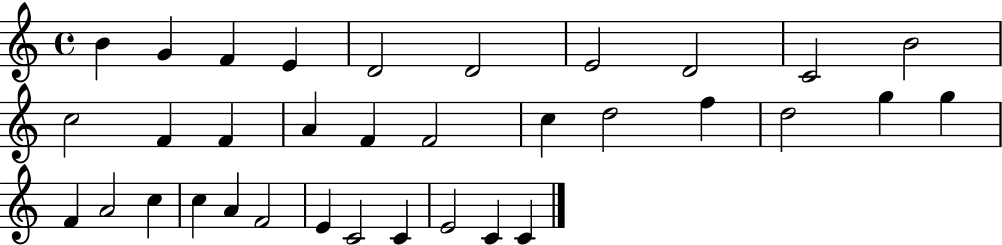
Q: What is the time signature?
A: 4/4